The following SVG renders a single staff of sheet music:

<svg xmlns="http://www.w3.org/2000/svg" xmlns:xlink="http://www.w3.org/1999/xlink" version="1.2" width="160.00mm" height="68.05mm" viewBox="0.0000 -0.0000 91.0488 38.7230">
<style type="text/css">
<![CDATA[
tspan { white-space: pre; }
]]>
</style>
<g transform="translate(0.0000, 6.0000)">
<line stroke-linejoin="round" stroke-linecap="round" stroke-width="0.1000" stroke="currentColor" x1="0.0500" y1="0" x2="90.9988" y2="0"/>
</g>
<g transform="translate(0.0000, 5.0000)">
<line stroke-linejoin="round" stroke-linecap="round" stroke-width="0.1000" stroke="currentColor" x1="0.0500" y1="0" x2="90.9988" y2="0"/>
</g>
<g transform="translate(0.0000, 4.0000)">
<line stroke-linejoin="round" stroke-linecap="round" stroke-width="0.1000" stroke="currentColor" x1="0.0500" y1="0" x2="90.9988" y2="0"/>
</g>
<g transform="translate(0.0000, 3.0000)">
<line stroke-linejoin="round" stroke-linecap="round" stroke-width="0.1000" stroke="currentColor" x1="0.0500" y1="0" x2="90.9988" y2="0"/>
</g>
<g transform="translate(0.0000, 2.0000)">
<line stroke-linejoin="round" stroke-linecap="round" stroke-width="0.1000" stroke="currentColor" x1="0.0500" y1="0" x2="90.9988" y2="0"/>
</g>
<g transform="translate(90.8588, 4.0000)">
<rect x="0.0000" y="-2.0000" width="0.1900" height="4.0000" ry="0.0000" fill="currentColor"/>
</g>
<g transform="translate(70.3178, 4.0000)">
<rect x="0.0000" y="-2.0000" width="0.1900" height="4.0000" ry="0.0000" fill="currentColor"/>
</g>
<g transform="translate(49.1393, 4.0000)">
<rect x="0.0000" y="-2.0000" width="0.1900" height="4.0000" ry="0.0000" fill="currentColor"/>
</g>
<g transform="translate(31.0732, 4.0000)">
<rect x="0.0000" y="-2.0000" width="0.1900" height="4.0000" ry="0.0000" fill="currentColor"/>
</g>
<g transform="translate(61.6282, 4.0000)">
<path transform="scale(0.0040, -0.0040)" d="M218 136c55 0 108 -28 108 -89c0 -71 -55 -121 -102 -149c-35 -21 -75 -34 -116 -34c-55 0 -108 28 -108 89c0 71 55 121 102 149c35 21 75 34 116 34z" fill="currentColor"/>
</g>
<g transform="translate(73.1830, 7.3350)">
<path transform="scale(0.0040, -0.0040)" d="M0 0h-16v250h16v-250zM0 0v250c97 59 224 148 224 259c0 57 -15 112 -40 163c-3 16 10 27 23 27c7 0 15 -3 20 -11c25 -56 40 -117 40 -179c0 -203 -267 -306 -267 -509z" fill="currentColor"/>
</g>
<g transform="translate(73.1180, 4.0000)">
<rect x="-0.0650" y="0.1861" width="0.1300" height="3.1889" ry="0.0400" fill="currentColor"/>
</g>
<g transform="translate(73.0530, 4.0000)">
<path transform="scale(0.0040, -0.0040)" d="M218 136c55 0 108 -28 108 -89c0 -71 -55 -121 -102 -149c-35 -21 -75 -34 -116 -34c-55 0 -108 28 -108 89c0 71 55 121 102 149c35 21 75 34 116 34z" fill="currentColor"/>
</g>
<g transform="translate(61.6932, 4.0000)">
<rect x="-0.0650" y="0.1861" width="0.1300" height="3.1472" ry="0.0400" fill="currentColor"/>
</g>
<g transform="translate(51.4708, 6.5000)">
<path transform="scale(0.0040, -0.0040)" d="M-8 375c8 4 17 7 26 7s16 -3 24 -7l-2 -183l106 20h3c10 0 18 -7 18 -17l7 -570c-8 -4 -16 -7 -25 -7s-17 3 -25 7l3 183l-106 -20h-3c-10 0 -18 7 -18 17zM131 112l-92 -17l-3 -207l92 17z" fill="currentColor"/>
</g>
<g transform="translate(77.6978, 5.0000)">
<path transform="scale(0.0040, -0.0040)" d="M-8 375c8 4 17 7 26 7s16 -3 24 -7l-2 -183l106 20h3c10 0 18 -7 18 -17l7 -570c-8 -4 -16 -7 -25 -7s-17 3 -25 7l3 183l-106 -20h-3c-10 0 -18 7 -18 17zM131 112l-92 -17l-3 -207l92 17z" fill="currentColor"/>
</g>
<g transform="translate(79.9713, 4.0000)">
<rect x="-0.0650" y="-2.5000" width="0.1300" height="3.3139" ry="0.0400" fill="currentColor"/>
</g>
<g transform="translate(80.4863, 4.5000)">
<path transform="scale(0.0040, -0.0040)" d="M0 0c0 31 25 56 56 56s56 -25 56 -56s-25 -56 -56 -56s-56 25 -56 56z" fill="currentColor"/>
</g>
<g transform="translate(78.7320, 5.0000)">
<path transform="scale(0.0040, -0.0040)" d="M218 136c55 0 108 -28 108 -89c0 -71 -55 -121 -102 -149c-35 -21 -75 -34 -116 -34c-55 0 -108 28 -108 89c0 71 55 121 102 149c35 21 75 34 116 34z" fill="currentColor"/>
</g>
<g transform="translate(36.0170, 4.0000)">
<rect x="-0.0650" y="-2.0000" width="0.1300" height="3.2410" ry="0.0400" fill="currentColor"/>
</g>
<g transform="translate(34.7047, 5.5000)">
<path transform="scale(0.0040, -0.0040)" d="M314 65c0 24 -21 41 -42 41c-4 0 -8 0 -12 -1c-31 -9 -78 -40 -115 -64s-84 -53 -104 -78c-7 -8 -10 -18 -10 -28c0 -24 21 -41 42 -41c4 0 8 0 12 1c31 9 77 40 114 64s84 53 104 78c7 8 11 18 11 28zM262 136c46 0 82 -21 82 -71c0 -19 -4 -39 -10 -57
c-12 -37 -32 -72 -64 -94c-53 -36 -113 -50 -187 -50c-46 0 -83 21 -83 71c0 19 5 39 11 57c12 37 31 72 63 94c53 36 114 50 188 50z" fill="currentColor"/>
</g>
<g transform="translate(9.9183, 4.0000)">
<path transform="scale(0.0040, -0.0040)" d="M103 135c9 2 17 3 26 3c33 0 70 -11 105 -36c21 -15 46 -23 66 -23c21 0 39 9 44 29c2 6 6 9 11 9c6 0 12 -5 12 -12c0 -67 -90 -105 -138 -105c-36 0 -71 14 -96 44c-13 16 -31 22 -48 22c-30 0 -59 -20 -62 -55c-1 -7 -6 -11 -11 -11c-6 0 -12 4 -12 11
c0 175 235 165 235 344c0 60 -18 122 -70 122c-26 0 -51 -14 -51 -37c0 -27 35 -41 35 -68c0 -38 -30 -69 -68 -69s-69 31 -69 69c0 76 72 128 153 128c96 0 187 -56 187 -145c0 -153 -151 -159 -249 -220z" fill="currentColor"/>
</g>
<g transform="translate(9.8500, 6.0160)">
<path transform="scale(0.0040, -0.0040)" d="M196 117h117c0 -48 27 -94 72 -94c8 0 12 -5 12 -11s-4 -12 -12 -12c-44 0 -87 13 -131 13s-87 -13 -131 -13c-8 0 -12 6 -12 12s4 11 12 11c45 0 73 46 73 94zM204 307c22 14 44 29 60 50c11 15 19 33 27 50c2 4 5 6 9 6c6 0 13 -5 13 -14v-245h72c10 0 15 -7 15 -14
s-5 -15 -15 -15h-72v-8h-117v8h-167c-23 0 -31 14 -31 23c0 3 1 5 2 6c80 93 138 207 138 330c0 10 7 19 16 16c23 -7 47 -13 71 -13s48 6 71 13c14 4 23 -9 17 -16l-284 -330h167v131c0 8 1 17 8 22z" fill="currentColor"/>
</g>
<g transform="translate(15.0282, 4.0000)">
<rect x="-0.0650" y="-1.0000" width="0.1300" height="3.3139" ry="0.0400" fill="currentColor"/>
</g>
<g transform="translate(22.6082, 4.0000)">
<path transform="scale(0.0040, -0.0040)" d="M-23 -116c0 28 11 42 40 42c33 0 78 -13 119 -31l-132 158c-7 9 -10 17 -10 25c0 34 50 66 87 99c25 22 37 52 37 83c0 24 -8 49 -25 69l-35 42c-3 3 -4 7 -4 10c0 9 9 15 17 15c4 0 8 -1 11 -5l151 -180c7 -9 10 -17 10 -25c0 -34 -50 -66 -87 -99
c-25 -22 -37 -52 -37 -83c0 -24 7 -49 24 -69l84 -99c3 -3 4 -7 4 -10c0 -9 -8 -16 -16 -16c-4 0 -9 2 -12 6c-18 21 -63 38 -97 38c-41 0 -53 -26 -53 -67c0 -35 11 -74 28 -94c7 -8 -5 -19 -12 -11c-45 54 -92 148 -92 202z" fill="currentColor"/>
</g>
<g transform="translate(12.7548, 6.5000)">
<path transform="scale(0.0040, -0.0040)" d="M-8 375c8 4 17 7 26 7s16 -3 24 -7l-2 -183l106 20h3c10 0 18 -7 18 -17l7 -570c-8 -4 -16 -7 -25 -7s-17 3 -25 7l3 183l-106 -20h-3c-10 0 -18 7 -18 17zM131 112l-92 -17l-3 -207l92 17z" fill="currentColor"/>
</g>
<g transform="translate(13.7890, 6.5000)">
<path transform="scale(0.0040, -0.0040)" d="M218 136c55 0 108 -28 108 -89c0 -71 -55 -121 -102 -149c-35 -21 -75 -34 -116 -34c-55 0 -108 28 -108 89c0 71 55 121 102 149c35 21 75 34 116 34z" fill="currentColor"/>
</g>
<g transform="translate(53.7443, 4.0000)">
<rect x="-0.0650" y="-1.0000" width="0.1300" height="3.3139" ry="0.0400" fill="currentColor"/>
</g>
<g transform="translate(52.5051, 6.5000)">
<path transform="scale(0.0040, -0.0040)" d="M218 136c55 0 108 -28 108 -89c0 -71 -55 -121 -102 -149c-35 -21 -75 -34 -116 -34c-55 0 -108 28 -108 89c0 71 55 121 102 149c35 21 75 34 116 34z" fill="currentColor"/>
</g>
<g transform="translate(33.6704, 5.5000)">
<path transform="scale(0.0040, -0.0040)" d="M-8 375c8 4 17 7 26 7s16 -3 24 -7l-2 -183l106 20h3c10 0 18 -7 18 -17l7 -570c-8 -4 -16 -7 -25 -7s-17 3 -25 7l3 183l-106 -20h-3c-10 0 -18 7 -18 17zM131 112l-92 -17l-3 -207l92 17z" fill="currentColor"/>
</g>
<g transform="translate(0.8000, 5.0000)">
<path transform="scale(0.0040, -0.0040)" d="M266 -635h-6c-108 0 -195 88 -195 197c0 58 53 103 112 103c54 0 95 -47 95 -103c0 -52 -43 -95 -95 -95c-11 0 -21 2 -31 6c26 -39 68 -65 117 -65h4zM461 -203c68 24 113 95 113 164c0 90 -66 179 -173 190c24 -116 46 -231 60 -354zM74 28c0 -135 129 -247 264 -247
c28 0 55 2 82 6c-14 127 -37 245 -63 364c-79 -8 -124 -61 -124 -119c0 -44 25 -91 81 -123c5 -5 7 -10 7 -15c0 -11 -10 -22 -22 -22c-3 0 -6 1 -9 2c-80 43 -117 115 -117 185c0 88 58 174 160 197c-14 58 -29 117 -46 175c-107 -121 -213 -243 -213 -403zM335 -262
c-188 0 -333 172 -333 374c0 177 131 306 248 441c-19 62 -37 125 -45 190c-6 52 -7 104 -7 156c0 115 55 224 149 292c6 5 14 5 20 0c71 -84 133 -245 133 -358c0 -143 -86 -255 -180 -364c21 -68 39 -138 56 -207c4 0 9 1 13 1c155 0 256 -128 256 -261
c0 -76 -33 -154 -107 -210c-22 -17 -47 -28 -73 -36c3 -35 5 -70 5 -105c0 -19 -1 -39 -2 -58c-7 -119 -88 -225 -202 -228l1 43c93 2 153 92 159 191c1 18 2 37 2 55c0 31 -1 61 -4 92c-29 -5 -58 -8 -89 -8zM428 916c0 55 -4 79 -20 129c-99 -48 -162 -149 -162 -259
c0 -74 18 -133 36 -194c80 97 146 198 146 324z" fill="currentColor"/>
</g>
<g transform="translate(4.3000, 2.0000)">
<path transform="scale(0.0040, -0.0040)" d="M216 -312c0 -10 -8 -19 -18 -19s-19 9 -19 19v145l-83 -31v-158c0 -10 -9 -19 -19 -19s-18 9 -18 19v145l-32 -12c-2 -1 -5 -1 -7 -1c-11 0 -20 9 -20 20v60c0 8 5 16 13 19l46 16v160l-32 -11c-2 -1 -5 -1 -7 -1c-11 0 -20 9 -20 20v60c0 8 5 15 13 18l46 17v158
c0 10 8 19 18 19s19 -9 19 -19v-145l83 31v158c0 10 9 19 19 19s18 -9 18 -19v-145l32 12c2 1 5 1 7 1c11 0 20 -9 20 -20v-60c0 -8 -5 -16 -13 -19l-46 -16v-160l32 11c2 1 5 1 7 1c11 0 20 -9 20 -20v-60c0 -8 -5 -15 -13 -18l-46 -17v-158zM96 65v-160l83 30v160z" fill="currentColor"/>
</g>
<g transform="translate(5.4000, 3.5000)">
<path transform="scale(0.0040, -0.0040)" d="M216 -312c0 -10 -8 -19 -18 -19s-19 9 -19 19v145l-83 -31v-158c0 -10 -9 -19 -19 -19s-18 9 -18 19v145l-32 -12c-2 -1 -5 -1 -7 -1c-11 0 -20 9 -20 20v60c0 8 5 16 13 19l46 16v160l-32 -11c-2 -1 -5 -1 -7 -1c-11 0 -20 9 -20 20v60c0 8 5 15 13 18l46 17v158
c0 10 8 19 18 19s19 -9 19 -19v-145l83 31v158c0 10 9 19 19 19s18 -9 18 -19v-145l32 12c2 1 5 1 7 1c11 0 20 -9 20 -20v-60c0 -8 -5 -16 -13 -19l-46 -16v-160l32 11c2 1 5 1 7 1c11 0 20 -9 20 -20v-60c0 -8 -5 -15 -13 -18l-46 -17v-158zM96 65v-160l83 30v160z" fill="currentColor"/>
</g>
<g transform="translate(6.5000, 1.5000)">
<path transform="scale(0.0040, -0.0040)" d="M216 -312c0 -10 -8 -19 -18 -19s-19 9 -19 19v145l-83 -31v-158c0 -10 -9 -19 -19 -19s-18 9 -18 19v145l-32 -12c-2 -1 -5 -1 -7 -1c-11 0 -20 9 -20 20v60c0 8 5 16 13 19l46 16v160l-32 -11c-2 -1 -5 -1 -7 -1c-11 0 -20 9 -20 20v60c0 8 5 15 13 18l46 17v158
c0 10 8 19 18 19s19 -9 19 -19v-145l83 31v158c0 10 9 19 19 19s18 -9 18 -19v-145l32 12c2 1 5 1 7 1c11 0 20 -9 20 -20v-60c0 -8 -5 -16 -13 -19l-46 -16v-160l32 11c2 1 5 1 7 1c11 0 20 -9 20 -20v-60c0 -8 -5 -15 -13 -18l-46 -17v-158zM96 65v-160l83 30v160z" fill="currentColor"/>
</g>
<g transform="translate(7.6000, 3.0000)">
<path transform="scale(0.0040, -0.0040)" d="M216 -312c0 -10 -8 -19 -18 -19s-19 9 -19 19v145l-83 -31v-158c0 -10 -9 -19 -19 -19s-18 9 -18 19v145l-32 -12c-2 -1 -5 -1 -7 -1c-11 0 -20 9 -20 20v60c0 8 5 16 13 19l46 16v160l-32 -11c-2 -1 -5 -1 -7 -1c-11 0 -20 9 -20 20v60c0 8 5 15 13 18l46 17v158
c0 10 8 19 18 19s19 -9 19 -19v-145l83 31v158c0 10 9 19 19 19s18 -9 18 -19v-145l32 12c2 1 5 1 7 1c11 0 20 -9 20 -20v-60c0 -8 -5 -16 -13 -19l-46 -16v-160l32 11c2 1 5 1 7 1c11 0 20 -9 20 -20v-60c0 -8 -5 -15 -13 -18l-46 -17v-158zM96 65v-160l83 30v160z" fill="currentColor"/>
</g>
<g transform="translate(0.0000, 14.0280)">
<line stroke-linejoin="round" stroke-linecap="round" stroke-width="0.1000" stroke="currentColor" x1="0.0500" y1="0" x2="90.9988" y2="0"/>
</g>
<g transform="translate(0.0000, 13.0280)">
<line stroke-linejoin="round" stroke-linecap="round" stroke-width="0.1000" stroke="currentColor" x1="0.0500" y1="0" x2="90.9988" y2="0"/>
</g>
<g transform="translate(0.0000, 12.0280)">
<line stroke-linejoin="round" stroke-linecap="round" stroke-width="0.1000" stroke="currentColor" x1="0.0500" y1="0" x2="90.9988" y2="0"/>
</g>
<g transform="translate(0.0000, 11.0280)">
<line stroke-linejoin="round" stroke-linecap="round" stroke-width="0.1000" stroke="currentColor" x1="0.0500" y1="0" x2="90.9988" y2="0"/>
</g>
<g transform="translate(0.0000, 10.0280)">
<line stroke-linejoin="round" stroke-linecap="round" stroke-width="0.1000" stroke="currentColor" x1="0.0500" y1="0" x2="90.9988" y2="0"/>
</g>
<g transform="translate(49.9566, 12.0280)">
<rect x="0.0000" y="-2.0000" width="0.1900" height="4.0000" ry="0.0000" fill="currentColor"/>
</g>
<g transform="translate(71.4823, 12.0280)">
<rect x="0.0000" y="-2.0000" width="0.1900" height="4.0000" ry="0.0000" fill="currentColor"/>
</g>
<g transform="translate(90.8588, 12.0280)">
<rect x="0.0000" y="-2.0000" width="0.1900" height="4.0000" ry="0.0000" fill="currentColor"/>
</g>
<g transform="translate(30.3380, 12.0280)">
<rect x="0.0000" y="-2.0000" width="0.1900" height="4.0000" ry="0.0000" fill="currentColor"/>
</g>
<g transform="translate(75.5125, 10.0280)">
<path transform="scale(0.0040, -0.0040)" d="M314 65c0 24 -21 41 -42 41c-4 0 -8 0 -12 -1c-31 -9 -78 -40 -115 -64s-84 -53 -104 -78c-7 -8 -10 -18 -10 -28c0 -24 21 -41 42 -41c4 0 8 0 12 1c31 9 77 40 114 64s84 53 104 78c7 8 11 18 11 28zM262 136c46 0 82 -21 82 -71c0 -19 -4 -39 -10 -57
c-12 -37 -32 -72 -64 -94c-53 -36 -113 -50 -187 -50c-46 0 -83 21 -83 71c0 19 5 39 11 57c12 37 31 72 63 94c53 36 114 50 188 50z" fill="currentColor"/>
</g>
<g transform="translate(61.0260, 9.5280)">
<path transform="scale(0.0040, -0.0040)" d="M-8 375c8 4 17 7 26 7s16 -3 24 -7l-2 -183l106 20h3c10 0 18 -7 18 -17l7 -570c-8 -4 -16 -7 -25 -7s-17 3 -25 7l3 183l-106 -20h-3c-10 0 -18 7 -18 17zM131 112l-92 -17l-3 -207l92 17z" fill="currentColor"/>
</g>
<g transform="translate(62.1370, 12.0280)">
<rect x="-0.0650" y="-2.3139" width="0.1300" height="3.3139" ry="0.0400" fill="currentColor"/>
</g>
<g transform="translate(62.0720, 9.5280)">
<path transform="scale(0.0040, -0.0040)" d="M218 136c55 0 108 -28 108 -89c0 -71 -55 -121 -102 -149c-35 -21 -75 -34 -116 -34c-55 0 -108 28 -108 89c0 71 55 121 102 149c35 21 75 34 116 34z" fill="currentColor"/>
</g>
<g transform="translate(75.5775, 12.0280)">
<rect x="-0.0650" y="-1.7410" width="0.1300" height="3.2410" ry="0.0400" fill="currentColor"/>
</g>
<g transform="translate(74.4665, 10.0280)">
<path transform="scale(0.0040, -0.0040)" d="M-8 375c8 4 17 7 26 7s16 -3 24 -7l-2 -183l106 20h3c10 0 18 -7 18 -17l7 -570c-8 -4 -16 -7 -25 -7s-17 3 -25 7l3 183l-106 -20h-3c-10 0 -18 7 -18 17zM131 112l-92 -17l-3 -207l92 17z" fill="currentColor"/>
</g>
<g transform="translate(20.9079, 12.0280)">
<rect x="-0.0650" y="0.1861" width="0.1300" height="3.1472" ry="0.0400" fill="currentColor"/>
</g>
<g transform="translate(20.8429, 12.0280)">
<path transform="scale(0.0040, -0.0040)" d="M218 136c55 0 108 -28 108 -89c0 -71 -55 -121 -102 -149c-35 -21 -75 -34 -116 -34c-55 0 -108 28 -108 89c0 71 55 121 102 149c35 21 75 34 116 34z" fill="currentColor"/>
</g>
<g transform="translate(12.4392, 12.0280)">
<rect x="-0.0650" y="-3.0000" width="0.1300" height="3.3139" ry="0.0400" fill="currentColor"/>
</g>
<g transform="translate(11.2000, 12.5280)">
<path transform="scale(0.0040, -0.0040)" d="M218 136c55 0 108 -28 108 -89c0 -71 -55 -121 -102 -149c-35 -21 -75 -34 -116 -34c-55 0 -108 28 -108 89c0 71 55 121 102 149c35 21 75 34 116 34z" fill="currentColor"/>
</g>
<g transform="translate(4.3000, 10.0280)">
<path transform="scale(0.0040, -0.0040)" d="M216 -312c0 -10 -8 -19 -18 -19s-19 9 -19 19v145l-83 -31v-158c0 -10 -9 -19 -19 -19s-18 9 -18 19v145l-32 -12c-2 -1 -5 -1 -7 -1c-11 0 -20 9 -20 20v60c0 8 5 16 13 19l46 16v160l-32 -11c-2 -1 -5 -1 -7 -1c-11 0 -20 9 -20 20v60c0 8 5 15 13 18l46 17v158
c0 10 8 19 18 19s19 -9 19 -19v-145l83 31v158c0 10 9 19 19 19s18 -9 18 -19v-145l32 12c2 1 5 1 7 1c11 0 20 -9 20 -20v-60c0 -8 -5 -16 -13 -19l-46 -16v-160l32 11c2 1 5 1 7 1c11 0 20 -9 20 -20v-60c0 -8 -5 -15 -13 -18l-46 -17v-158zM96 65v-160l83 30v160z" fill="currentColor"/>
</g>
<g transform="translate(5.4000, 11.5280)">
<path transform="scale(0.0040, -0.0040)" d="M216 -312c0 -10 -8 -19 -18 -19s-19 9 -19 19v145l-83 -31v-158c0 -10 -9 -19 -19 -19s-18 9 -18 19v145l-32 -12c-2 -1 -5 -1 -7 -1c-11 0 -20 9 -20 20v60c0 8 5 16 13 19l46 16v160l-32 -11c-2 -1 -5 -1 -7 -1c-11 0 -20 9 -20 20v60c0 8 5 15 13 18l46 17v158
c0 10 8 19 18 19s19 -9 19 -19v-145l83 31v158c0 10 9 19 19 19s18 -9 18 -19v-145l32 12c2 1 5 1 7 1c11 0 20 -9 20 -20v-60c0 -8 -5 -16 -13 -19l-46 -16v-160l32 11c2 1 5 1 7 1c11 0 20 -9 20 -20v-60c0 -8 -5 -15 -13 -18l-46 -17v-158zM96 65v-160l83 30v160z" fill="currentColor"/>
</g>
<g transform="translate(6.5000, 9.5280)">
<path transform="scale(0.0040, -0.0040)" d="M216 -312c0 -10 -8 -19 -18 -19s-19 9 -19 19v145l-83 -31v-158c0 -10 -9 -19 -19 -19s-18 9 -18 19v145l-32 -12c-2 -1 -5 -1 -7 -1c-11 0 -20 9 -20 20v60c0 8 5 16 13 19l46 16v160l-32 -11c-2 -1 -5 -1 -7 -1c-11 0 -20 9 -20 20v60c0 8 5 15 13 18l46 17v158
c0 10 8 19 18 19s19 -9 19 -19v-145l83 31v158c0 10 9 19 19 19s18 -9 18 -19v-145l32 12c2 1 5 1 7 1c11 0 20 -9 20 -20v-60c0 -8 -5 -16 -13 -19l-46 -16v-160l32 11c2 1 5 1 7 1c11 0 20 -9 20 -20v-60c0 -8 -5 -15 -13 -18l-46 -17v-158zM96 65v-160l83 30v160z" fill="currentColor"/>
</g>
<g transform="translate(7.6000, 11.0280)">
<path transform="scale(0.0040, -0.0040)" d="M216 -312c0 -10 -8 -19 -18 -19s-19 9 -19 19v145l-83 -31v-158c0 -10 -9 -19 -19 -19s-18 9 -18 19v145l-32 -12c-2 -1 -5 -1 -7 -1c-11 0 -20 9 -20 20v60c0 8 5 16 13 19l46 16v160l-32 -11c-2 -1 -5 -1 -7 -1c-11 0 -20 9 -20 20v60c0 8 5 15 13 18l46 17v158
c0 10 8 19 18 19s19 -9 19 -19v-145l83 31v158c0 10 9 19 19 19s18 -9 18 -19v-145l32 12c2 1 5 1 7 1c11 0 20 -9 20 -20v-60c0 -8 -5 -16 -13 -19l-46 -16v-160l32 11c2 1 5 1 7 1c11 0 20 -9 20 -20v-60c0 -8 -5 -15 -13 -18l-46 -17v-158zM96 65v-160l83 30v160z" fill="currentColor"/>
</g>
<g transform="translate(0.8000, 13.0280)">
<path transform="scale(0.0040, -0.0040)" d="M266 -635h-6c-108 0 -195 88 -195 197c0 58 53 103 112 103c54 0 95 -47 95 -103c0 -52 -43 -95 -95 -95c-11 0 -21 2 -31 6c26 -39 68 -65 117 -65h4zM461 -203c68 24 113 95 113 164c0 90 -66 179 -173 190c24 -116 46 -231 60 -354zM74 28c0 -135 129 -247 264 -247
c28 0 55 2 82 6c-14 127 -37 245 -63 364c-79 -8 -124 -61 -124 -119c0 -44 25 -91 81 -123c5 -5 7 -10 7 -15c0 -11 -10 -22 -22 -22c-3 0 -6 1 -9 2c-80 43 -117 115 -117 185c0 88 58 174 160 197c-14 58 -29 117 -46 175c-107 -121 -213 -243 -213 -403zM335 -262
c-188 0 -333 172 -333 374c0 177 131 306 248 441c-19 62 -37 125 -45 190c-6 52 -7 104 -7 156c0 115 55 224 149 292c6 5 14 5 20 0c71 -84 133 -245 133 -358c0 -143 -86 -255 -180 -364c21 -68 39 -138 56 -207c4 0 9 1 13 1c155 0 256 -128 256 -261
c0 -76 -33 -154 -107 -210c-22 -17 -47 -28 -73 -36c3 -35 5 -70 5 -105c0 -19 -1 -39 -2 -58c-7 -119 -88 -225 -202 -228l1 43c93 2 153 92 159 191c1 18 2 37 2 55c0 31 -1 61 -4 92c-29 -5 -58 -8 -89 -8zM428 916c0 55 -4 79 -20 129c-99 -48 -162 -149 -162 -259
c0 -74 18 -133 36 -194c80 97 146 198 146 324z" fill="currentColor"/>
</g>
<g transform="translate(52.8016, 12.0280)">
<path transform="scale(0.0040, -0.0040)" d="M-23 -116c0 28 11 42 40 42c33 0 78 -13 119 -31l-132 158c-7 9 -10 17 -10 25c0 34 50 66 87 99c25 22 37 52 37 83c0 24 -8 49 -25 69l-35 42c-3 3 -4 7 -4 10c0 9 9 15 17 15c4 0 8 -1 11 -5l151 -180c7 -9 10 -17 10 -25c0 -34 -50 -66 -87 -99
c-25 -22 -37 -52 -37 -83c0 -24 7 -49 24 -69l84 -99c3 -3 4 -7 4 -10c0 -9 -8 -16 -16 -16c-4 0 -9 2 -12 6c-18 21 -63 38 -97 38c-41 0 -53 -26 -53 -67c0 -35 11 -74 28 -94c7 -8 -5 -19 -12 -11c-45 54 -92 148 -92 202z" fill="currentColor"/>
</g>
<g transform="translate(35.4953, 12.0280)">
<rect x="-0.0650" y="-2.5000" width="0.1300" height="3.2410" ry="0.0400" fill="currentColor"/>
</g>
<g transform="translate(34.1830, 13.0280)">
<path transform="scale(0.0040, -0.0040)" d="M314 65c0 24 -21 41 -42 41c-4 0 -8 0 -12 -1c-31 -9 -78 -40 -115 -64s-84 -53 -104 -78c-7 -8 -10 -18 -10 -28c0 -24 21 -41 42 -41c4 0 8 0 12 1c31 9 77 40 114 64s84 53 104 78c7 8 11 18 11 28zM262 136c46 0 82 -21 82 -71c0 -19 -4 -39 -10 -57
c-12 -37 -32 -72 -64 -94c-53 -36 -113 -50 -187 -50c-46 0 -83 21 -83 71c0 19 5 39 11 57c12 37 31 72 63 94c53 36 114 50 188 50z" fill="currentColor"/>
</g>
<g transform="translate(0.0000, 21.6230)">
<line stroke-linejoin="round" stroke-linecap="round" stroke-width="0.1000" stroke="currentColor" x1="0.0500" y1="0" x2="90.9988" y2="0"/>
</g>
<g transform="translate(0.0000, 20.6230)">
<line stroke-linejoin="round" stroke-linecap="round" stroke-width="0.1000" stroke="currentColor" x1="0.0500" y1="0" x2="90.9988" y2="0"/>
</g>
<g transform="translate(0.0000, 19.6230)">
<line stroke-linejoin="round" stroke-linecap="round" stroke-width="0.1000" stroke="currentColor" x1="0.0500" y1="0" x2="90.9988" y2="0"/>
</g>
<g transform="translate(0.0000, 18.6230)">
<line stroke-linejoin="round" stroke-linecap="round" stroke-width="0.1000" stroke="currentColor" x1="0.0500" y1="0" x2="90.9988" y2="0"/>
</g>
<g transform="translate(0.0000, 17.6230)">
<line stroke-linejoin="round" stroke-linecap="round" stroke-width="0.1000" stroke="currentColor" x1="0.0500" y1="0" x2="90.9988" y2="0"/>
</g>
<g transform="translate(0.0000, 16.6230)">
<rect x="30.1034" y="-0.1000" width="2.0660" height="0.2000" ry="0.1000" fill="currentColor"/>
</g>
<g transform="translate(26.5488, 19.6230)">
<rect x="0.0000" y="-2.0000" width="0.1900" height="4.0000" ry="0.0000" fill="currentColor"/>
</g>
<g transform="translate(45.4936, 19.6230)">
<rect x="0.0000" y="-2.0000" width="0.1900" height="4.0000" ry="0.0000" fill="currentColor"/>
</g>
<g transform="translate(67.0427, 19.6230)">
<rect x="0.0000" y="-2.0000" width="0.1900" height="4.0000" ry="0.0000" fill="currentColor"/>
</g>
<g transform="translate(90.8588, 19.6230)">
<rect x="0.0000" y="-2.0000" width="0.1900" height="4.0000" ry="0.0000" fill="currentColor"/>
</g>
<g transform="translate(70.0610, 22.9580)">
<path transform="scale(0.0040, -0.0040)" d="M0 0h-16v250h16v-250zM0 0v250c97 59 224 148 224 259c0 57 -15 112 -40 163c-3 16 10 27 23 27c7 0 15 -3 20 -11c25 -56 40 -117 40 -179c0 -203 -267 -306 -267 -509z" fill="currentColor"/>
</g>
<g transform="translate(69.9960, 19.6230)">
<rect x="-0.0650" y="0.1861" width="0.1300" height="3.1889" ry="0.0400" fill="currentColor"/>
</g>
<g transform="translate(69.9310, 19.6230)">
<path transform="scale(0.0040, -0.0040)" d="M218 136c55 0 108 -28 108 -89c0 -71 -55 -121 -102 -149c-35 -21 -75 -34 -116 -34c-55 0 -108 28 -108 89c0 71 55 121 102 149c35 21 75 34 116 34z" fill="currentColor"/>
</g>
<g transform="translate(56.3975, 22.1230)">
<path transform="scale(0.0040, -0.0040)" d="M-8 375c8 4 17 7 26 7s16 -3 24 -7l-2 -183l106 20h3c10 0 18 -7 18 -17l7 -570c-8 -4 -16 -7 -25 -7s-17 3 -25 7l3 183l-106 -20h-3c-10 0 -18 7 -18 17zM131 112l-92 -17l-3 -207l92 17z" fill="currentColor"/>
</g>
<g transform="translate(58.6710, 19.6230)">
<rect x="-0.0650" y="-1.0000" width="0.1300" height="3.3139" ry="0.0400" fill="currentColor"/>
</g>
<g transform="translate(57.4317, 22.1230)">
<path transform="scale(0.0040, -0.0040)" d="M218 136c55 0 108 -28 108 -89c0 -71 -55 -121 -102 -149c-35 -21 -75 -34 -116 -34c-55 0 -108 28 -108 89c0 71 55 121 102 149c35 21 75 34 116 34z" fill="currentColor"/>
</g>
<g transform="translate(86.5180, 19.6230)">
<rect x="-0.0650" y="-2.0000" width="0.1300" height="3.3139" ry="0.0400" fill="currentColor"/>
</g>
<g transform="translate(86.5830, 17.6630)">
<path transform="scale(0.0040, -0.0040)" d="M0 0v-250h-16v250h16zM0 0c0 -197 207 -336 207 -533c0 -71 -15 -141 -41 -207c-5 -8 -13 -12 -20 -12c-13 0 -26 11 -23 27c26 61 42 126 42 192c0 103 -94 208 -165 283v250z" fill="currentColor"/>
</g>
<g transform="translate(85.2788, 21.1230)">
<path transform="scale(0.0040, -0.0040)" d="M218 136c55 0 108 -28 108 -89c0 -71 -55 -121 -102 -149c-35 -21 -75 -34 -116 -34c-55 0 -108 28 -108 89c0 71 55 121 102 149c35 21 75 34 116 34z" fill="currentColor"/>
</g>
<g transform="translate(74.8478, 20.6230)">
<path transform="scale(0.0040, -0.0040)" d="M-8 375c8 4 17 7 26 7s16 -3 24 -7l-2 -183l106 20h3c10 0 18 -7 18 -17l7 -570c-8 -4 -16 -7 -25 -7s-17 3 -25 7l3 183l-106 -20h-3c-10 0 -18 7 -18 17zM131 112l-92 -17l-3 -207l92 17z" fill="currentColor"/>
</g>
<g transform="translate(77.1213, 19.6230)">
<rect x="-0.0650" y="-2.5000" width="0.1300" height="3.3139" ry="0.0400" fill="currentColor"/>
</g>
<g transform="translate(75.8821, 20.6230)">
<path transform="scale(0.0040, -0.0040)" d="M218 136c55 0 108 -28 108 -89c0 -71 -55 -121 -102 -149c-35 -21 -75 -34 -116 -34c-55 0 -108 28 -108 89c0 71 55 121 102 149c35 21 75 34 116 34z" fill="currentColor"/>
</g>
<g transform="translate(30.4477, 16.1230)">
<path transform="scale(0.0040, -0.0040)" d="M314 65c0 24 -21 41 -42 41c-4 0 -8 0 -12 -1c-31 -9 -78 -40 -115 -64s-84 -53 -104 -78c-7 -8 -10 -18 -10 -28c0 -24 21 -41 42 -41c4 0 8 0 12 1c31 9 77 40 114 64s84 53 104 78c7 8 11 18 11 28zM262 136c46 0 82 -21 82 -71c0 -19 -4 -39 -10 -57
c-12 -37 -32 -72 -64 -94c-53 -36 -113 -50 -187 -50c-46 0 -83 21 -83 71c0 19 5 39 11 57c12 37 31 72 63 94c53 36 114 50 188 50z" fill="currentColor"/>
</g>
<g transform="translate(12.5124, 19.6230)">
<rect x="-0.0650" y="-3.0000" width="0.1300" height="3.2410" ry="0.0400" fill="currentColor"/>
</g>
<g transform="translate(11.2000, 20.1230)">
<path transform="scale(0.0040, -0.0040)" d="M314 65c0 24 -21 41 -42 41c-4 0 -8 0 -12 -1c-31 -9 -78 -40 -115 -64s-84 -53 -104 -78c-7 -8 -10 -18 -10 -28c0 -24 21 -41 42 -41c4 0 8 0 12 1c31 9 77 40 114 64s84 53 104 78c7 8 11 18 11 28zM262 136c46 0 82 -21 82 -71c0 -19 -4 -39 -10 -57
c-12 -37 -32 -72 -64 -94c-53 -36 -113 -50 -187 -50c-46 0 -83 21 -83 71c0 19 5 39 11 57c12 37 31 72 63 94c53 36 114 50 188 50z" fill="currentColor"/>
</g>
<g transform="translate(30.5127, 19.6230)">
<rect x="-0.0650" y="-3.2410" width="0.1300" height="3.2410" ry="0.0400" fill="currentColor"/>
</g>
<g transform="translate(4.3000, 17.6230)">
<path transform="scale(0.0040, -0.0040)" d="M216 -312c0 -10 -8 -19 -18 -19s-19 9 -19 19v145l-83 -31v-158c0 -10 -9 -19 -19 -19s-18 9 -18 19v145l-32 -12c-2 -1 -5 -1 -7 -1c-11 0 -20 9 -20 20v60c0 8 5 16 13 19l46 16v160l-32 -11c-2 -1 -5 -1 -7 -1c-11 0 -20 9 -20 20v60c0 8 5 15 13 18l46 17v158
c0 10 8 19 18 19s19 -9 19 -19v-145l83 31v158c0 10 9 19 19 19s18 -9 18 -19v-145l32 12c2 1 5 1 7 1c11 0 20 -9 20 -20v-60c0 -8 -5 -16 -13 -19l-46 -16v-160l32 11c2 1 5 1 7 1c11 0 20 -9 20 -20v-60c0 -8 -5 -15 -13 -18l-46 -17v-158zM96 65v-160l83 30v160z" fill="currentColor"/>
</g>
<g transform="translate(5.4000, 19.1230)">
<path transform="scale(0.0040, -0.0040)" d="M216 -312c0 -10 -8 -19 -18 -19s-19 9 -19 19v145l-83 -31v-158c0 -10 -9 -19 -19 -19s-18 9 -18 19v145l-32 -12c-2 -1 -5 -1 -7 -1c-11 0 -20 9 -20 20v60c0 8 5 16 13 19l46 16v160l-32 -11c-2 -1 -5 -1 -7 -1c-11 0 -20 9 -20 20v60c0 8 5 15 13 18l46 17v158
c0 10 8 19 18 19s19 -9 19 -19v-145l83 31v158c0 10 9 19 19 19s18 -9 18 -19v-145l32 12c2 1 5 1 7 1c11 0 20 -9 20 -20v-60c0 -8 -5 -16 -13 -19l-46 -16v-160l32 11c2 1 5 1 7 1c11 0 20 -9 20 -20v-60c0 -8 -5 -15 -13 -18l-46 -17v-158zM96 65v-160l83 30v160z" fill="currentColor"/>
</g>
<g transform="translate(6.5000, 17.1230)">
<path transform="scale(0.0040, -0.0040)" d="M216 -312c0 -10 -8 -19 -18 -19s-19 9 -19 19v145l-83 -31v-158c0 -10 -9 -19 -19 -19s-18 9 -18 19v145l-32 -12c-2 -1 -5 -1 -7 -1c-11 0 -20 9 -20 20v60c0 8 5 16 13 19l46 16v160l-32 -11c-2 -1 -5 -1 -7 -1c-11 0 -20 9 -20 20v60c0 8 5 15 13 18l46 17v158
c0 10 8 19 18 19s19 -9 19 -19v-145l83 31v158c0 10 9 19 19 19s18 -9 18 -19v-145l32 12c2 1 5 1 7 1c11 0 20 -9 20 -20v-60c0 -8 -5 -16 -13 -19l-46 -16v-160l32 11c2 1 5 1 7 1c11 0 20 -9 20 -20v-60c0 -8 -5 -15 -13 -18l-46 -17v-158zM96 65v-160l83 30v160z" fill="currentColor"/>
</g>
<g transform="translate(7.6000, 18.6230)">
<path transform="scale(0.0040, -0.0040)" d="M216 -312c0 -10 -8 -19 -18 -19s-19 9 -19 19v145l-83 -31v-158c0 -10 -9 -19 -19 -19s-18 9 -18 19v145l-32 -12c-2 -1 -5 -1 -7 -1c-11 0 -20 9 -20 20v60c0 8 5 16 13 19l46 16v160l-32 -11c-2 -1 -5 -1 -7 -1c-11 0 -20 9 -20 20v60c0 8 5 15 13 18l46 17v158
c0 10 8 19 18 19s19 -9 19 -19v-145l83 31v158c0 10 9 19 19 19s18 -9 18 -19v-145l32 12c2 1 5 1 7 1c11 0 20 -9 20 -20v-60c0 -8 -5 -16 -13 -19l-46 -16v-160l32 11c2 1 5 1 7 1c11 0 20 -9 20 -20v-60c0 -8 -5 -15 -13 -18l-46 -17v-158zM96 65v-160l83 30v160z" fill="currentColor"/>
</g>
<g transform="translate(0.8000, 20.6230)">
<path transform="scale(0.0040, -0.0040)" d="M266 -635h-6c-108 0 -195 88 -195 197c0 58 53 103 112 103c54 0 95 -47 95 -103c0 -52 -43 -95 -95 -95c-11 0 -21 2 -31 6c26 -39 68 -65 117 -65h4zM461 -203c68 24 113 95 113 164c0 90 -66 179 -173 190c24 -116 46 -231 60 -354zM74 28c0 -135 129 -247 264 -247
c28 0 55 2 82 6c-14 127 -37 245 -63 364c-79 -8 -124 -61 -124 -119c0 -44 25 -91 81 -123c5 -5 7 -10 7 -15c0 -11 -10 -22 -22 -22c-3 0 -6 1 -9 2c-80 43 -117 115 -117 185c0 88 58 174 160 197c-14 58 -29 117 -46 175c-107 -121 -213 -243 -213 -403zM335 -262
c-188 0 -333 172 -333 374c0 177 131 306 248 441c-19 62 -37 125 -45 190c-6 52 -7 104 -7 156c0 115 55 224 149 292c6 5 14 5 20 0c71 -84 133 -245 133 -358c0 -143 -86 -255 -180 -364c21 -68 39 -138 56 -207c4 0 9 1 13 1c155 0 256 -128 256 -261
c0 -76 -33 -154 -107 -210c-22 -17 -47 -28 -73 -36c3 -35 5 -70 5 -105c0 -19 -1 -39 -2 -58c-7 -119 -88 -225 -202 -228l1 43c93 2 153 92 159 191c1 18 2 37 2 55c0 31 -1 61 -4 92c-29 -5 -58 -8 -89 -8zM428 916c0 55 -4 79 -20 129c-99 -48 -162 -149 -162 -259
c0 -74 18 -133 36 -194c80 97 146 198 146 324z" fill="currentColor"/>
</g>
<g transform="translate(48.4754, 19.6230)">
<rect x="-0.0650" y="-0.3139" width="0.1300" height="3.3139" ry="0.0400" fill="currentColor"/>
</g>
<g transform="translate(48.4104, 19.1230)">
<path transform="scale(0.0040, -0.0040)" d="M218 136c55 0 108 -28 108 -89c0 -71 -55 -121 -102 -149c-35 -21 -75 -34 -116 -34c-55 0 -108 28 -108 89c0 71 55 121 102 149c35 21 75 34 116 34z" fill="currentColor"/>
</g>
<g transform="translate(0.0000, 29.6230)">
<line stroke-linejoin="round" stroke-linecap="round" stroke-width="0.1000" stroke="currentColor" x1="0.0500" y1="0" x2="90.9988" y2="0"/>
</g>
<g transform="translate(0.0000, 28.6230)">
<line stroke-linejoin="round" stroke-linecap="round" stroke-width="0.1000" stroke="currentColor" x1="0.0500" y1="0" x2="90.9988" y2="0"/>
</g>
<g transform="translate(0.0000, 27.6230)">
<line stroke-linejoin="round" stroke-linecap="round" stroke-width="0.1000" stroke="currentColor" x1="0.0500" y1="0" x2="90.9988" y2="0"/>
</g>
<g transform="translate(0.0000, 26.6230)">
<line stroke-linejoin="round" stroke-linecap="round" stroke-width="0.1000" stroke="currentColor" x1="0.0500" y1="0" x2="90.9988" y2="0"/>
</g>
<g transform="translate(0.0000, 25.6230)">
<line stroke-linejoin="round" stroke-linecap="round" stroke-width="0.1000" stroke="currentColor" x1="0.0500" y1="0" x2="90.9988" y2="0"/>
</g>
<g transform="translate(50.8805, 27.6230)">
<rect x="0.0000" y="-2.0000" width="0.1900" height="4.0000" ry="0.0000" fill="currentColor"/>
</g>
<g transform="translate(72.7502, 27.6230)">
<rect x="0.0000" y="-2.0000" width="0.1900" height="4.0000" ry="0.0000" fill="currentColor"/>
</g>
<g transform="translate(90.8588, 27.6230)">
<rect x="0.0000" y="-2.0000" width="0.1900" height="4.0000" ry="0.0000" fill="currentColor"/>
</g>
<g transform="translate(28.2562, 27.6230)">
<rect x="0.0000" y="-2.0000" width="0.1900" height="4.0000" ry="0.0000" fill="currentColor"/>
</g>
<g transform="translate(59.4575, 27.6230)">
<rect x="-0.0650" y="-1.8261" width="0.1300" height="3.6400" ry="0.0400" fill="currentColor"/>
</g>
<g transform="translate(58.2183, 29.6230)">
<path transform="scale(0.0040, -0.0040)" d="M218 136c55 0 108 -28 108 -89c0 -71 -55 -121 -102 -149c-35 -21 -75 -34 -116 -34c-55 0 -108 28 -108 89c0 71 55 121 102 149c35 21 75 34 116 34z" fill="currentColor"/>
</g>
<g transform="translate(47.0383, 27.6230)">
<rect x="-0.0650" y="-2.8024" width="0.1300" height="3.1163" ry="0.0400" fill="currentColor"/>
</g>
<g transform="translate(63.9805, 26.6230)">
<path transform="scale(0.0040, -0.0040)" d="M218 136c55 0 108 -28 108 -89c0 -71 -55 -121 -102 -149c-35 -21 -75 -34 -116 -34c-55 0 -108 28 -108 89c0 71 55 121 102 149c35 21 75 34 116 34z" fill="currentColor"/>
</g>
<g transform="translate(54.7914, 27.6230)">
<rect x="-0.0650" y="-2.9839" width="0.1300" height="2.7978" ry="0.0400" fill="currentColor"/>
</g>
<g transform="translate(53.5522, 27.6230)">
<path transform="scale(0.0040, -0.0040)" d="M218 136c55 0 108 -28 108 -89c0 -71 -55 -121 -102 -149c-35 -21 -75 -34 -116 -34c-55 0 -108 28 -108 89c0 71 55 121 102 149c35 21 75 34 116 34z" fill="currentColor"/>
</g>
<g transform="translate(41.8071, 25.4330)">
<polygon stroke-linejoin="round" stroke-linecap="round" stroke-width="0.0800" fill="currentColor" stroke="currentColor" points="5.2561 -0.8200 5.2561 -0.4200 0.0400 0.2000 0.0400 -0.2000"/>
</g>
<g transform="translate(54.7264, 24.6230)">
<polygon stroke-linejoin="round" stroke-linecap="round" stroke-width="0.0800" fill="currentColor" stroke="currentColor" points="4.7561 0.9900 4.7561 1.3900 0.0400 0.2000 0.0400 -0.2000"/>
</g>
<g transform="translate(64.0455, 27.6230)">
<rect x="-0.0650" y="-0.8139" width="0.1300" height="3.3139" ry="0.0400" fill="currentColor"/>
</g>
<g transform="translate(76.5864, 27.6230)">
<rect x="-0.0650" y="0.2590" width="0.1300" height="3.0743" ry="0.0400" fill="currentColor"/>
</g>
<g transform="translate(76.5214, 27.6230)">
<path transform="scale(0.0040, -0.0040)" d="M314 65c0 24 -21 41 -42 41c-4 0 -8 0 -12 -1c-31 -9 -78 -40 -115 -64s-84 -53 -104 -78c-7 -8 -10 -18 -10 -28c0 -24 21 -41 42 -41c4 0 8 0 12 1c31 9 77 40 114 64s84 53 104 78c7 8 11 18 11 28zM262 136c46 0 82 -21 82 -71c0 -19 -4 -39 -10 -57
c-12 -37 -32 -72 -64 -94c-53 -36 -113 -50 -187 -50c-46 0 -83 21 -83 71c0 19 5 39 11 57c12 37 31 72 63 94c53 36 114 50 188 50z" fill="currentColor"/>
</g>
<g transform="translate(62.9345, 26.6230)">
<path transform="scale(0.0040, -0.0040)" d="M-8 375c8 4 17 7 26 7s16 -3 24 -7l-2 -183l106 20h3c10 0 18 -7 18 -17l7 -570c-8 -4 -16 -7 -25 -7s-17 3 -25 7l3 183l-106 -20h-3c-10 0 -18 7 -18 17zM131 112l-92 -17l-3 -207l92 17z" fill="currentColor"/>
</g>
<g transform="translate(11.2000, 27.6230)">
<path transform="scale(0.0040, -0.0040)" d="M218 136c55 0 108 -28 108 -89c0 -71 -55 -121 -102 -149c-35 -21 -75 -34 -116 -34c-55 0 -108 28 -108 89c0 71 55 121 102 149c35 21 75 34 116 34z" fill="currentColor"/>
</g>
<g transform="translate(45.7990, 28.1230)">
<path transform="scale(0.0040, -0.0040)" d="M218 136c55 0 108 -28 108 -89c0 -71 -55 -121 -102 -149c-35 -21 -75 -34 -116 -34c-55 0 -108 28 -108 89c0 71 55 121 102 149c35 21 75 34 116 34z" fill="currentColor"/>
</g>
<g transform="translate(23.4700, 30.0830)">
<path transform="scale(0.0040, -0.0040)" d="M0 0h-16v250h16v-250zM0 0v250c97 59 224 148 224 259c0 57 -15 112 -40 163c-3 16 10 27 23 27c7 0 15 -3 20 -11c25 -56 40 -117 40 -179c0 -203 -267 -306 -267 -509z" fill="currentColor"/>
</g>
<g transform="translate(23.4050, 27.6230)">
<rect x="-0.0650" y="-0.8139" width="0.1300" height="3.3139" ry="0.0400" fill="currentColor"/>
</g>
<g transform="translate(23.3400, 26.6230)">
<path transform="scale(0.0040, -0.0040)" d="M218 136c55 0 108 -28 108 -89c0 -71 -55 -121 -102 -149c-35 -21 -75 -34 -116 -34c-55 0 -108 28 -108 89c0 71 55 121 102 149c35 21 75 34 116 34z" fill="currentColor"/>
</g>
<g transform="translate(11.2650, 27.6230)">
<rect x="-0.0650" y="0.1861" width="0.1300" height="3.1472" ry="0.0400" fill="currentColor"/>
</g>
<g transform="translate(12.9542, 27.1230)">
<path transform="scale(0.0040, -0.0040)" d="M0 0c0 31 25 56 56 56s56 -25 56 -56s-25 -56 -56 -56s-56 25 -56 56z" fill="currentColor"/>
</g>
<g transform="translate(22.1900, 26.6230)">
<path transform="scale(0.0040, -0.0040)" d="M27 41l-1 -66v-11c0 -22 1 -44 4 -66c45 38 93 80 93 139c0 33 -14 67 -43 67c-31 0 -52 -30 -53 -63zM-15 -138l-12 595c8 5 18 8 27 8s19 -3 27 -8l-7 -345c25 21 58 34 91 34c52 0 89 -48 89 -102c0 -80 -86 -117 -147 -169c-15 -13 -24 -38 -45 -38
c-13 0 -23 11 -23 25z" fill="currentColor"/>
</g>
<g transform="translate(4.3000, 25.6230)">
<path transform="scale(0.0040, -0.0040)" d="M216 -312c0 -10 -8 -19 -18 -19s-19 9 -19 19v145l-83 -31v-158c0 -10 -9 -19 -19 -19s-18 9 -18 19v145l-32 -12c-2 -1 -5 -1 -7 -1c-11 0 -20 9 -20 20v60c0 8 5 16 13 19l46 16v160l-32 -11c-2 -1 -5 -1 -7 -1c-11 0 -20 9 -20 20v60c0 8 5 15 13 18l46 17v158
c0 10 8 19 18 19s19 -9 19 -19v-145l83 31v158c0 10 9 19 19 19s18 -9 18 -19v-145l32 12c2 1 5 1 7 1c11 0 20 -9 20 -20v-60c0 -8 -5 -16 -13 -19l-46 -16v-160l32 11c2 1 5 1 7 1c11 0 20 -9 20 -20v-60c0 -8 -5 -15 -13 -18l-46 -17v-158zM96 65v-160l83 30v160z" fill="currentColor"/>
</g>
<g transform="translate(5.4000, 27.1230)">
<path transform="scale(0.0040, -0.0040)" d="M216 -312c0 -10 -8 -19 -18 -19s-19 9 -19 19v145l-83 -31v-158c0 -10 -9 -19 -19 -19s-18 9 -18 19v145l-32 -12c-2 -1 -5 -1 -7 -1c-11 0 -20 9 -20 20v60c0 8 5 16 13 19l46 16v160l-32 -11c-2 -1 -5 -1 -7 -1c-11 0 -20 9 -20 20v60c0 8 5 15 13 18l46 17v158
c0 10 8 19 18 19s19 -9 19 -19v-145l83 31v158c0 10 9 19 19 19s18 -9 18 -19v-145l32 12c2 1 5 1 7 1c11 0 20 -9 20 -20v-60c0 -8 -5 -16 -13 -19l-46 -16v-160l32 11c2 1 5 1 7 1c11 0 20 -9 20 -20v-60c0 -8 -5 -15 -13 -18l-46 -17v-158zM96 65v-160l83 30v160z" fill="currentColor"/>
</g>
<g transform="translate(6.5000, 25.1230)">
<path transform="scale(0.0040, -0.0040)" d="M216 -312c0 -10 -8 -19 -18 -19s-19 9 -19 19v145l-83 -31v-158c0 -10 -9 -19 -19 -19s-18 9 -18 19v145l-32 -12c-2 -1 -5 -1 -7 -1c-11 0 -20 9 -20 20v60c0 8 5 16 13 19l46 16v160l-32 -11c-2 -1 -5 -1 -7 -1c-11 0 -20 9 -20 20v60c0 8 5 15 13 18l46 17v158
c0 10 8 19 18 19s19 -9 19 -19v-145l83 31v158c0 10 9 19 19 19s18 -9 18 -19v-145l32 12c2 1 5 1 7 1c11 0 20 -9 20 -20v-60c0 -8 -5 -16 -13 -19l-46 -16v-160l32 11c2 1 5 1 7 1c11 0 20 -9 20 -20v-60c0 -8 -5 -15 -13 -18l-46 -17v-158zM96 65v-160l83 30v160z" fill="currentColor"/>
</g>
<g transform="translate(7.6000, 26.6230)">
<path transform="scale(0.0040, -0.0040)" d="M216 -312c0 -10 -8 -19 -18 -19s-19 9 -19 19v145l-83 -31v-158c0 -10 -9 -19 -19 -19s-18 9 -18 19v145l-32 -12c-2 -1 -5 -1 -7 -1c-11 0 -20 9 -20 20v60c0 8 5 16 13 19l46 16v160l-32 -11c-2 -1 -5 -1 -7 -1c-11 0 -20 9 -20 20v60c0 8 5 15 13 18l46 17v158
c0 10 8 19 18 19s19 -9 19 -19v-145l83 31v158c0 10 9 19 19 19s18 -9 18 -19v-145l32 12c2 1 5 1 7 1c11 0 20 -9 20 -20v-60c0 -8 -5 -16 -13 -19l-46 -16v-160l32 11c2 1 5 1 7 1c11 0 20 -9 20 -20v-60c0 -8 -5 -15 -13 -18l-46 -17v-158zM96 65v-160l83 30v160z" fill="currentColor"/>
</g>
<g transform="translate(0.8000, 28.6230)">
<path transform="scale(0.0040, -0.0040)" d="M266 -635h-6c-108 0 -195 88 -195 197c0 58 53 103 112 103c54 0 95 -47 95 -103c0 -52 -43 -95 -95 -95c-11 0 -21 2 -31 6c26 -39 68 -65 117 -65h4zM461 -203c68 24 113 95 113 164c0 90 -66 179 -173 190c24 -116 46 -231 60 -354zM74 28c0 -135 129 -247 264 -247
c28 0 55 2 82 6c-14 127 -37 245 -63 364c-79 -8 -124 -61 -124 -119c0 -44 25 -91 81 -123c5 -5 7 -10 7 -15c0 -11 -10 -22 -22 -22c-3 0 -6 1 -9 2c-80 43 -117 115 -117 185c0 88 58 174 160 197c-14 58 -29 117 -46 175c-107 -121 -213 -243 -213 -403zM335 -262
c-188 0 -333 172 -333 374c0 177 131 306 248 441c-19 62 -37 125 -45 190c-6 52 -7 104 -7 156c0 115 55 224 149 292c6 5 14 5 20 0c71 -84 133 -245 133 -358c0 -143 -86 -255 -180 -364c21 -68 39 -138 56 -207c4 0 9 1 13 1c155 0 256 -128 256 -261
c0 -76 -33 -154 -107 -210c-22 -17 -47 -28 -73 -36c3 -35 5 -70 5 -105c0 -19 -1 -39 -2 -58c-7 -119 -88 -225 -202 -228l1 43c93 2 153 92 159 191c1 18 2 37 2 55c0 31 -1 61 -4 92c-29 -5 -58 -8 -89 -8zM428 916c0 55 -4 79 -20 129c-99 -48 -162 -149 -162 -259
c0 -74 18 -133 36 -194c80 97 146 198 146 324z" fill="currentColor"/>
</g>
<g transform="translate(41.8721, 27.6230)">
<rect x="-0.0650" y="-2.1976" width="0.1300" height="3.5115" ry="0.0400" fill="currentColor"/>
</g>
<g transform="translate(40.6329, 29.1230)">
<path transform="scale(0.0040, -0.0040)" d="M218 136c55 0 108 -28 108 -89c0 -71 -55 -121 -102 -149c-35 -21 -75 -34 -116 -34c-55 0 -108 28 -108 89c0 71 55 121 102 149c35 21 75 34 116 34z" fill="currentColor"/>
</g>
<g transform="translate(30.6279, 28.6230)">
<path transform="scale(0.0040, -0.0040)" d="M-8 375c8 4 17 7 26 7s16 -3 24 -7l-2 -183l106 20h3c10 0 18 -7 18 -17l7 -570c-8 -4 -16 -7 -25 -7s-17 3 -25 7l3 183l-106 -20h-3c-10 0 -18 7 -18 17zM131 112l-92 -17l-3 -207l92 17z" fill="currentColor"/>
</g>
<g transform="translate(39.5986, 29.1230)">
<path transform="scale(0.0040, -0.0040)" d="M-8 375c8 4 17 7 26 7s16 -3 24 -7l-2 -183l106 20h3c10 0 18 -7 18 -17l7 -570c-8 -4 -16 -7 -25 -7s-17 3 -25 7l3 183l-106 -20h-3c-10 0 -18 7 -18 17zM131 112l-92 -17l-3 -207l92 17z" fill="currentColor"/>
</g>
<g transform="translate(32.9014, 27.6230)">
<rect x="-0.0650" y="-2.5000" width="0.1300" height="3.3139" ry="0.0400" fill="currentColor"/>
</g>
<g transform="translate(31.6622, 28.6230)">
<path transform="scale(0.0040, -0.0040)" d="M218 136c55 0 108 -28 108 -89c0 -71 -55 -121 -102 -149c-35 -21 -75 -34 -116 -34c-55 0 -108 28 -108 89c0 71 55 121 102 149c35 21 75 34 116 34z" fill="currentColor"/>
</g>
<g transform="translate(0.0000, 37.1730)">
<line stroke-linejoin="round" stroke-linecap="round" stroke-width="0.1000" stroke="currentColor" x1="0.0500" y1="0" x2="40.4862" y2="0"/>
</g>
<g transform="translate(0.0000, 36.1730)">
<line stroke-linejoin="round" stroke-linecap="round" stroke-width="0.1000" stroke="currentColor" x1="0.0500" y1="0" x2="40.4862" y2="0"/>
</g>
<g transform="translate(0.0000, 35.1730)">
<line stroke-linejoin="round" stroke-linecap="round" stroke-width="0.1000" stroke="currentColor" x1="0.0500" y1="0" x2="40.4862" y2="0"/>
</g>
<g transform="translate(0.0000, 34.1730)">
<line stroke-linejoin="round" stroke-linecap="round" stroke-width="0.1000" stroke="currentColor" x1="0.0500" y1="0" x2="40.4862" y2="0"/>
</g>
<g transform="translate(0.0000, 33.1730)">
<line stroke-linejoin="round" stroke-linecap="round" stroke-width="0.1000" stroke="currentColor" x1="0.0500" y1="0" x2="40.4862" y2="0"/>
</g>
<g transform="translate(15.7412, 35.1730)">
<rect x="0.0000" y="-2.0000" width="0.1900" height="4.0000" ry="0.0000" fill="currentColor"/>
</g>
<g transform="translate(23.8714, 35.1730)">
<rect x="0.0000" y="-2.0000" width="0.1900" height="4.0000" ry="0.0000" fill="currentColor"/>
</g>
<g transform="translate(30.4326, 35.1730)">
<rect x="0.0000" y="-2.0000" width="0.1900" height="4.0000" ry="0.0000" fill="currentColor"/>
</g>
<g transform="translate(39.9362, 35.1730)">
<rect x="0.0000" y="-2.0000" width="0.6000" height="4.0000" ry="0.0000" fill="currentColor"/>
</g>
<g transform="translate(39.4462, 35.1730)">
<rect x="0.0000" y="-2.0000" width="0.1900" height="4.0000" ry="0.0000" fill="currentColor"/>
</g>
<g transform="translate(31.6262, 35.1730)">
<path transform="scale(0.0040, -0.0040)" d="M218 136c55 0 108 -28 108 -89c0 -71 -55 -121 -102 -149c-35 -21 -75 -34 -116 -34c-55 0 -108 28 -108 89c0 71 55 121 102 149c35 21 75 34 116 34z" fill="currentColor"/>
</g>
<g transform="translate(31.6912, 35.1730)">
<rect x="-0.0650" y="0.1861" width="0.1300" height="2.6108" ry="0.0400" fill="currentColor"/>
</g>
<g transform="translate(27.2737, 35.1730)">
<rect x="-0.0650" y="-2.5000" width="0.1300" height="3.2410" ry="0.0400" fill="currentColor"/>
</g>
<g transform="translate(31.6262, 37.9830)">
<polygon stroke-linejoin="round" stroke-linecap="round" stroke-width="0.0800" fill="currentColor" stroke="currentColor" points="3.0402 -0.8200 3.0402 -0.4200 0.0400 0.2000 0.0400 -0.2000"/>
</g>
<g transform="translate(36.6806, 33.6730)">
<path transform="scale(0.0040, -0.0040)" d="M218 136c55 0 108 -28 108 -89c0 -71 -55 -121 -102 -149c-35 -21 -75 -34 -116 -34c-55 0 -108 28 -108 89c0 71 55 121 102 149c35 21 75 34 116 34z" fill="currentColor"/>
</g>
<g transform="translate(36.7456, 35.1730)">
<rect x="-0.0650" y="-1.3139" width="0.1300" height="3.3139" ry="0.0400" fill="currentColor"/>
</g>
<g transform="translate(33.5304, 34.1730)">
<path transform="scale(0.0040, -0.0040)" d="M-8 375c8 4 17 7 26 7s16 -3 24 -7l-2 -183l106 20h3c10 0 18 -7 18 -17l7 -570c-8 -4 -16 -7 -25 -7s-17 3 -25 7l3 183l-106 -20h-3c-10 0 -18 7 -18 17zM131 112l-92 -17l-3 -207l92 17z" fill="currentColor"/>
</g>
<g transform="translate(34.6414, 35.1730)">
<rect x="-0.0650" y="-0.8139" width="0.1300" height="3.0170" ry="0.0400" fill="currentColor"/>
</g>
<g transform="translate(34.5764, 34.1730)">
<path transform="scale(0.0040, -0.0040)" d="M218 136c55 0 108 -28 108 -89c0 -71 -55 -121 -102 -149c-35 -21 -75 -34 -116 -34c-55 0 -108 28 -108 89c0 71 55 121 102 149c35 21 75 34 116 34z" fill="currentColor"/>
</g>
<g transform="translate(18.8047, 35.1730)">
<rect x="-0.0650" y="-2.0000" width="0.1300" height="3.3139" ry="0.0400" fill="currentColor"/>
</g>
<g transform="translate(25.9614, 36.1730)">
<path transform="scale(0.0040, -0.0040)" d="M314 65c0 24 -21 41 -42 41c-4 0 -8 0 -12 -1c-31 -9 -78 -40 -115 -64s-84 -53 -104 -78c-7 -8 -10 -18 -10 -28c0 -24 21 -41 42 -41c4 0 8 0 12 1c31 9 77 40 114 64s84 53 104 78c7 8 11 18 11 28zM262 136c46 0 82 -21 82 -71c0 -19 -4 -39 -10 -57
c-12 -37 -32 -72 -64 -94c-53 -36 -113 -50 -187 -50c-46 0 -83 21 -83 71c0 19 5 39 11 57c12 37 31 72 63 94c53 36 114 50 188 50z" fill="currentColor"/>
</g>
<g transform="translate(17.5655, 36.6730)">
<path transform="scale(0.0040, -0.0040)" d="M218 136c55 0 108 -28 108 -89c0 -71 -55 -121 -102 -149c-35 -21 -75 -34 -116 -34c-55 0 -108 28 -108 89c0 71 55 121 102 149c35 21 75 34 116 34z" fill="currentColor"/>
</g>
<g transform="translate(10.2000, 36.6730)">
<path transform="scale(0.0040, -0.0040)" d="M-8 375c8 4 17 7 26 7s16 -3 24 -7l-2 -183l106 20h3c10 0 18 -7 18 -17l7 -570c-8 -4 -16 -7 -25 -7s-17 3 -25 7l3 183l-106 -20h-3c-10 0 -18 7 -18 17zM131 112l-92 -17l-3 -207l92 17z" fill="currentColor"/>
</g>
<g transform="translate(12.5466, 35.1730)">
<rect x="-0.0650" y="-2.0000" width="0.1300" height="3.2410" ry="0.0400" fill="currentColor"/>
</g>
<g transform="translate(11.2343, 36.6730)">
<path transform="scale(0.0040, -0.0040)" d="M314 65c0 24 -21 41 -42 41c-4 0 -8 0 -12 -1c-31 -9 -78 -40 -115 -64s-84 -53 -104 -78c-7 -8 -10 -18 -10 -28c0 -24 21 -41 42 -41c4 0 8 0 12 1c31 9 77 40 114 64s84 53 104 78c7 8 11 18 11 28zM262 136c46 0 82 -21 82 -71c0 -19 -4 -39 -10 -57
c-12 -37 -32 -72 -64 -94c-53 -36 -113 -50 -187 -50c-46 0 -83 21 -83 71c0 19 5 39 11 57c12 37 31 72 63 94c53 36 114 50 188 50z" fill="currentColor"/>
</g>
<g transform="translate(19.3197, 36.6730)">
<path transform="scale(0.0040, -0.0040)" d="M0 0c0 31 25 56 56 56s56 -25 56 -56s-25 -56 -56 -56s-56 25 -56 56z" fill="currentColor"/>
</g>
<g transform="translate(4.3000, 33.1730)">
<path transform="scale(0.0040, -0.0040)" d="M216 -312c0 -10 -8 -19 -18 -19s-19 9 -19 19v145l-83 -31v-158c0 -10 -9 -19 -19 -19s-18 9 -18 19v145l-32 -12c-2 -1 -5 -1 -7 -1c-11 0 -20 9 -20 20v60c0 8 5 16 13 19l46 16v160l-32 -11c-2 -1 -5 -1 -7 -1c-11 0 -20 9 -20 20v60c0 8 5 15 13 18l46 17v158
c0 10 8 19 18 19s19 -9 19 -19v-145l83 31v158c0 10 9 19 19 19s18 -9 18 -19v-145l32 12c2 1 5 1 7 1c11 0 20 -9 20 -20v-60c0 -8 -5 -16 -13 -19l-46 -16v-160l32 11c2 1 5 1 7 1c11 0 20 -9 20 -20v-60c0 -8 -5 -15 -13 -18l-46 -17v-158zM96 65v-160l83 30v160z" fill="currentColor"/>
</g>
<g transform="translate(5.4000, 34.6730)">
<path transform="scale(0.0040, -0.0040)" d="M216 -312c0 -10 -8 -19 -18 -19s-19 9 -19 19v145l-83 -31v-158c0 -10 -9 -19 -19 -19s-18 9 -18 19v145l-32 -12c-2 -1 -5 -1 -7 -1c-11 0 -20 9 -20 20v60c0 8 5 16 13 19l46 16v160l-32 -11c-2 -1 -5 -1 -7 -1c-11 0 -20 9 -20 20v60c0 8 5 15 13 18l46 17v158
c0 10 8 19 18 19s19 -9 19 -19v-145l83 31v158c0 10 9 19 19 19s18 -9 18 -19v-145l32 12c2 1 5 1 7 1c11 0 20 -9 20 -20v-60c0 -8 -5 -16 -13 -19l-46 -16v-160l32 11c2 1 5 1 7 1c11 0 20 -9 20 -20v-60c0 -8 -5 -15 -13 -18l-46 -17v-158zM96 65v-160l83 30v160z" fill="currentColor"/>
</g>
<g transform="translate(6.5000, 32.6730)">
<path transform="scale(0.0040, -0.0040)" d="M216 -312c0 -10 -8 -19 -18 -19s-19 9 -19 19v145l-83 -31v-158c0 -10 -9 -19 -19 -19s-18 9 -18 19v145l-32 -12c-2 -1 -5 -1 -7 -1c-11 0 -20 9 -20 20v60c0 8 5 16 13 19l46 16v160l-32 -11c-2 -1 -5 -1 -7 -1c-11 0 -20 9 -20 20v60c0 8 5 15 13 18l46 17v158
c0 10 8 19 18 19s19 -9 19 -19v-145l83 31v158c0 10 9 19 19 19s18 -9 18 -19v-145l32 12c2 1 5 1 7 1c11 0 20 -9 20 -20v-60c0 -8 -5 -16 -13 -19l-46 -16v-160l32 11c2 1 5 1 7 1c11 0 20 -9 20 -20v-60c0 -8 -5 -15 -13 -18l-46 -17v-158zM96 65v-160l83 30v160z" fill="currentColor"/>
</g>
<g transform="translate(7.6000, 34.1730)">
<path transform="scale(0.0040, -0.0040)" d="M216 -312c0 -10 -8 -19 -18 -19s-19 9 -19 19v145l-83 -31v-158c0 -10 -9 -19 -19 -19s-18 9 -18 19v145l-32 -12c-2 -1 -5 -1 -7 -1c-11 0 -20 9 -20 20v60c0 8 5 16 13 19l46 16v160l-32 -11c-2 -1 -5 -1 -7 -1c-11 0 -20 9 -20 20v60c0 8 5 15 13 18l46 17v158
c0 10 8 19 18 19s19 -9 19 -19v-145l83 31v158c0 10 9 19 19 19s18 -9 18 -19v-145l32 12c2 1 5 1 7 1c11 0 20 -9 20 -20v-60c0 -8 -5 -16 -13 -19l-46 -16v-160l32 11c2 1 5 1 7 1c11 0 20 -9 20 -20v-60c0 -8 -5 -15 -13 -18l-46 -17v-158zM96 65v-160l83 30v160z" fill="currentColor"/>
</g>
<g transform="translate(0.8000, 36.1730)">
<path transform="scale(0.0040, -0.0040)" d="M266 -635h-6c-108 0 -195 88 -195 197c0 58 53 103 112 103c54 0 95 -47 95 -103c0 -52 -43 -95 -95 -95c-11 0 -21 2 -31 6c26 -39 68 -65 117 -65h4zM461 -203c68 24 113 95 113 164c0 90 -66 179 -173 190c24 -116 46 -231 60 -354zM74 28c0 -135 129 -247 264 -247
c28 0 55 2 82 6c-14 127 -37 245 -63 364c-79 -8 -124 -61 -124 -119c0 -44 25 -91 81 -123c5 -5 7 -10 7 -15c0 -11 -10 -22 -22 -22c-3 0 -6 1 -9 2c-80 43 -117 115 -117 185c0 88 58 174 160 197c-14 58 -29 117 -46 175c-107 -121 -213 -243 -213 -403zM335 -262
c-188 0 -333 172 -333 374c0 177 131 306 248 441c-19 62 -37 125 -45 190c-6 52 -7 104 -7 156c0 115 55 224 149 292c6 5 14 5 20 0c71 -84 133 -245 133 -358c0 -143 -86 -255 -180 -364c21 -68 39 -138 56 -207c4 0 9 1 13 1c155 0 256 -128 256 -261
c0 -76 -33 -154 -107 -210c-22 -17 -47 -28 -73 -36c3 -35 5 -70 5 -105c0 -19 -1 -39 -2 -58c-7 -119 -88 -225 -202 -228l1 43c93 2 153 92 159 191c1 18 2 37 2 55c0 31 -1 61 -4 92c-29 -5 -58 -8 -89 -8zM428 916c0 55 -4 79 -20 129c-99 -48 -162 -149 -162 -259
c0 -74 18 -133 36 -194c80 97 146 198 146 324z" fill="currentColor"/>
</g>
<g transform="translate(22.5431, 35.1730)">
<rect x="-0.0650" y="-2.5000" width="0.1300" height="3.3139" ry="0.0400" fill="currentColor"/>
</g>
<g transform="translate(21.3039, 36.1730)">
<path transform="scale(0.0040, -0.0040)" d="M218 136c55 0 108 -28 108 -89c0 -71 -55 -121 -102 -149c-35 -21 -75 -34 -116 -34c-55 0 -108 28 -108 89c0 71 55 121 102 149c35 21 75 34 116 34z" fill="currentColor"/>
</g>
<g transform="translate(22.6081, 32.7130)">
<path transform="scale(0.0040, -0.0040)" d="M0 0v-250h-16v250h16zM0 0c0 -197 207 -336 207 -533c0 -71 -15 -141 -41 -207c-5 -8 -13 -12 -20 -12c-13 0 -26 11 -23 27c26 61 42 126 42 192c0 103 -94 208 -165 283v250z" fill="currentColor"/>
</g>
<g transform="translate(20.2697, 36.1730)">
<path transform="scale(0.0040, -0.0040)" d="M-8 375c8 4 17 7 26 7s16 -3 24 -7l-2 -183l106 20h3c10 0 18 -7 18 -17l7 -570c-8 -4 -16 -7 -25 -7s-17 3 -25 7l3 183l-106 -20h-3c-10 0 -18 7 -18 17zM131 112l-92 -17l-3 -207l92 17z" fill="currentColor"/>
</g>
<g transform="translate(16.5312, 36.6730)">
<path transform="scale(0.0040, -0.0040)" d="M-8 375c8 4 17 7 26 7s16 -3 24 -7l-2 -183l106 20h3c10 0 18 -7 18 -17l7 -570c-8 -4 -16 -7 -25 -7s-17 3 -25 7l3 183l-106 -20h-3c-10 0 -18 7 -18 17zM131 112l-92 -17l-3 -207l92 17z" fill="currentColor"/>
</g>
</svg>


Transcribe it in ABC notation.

X:1
T:
M:2/4
L:1/8
K:E
=D2 z2 | =F4 | =D2 B2 | B =G3 |
A2 B2 | G4 | z2 =g2 | =f4 |
A4 | b4 | c2 =D2 | B =G2 F |
B3 _d | =G2 =F A | B E =d2 | B4 |
=F4 | =F3 =G | G4 | B =d e2 |]